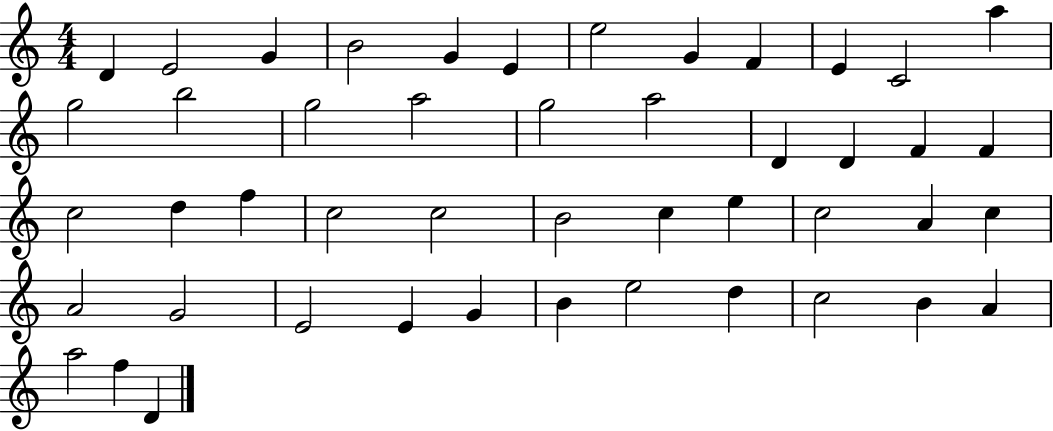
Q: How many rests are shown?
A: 0